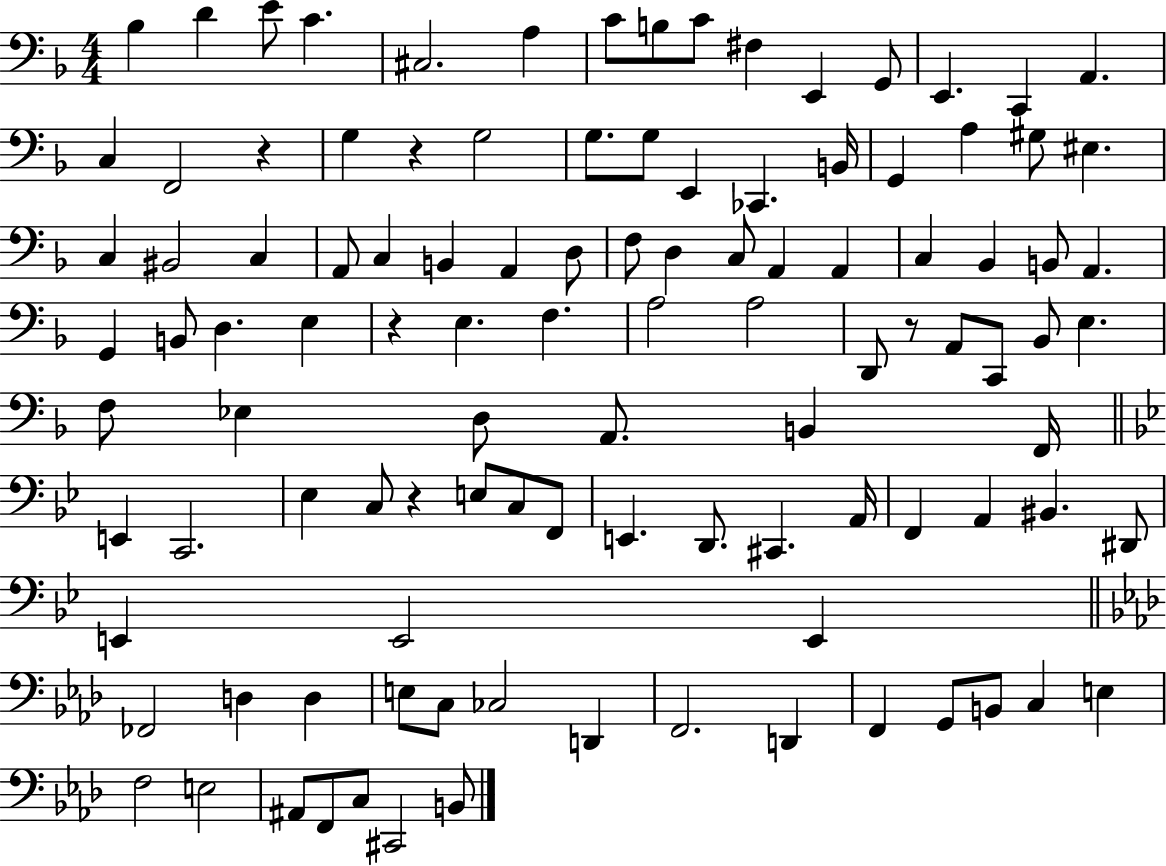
{
  \clef bass
  \numericTimeSignature
  \time 4/4
  \key f \major
  bes4 d'4 e'8 c'4. | cis2. a4 | c'8 b8 c'8 fis4 e,4 g,8 | e,4. c,4 a,4. | \break c4 f,2 r4 | g4 r4 g2 | g8. g8 e,4 ces,4. b,16 | g,4 a4 gis8 eis4. | \break c4 bis,2 c4 | a,8 c4 b,4 a,4 d8 | f8 d4 c8 a,4 a,4 | c4 bes,4 b,8 a,4. | \break g,4 b,8 d4. e4 | r4 e4. f4. | a2 a2 | d,8 r8 a,8 c,8 bes,8 e4. | \break f8 ees4 d8 a,8. b,4 f,16 | \bar "||" \break \key bes \major e,4 c,2. | ees4 c8 r4 e8 c8 f,8 | e,4. d,8. cis,4. a,16 | f,4 a,4 bis,4. dis,8 | \break e,4 e,2 e,4 | \bar "||" \break \key aes \major fes,2 d4 d4 | e8 c8 ces2 d,4 | f,2. d,4 | f,4 g,8 b,8 c4 e4 | \break f2 e2 | ais,8 f,8 c8 cis,2 b,8 | \bar "|."
}